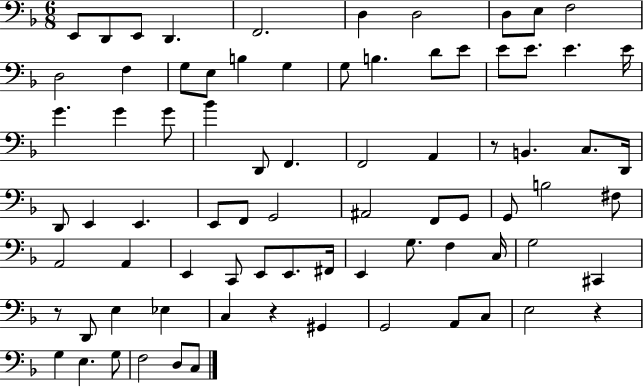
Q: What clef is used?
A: bass